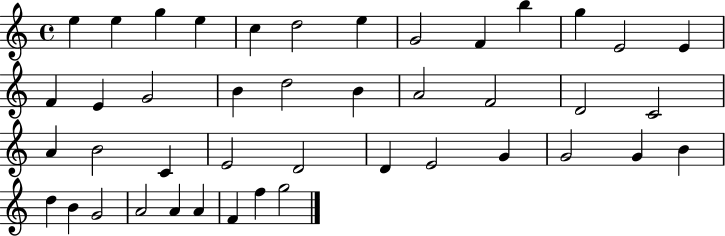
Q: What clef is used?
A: treble